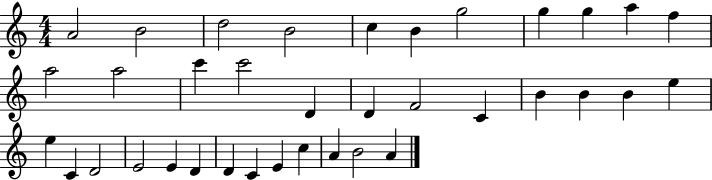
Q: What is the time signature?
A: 4/4